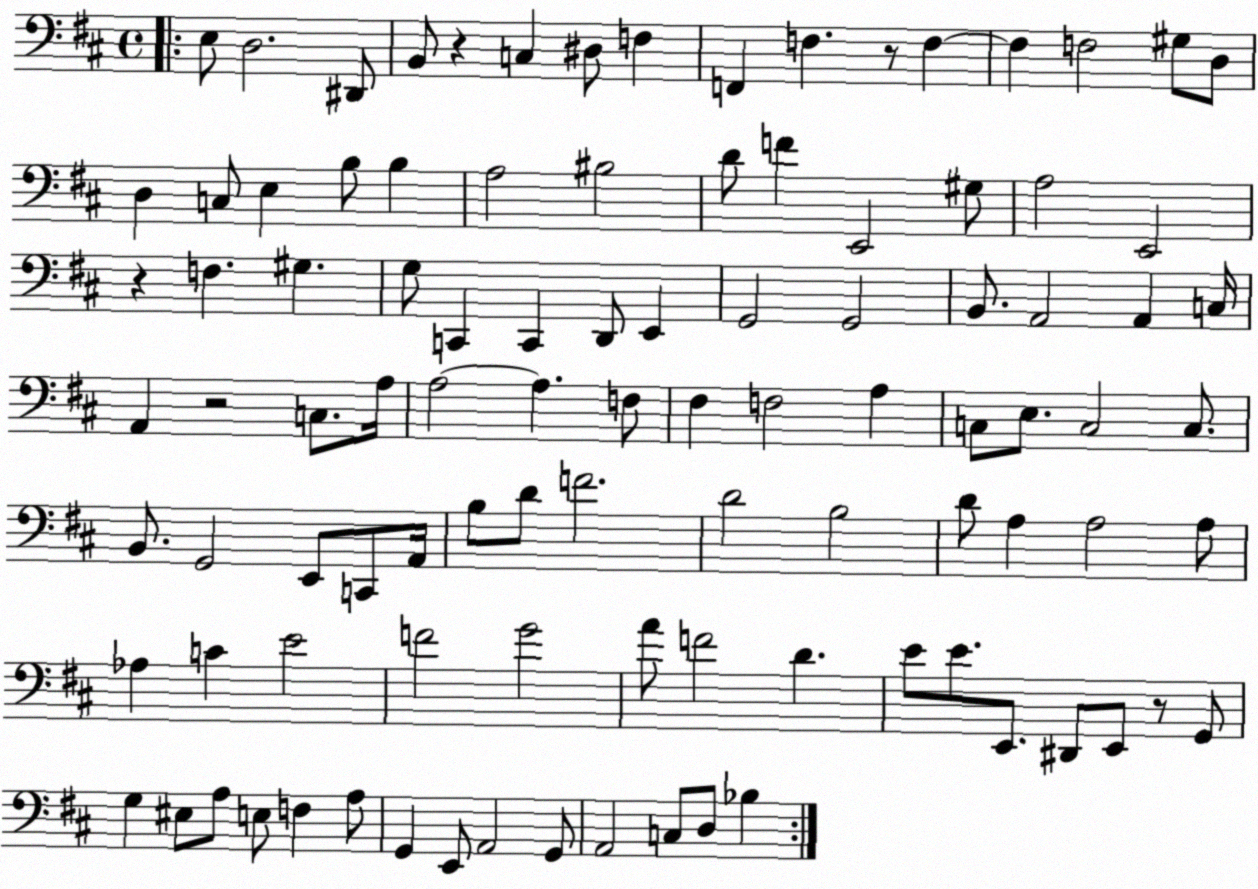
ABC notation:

X:1
T:
M:C
L:1/8
K:D clef=bass
|: E, D,6 ^D,, | B,, z2 =C,2 ^D, =F,2 | =F,,2 =F,3 z =F,2- | =F,2 =F,4 ^G, D, |
D,2 =C, E,2 B, B,2 | A,4 ^B,4 | D =F2 E,,4 ^G, | A,4 E,,4 |
z2 =F,3 ^G,3 | G, =C,,2 =C,,2 D,, E,,2 | G,,4 G,,4 | B,,3/2 A,,4 A,,2 =C,/2 |
A,,2 z4 =C,3/2 A,/2 | A,4- A,3 =F, | F,2 =F,4 A,2 | =C, E,3/2 =C,4 =C,3/2 |
B,,3/2 G,,4 E,, =C,, A,,/2 | B, D =F6 | D4 B,4 | D A,2 A,4 A, |
_A,2 =C2 E4 | =F4 G4 | A =F4 D3 | E E3/2 E,,3/2 ^D,, E,, z G,, |
G,2 ^E, A, =E, =F,2 A, | G,,2 E,, A,,4 G,, | A,,4 =C, D, _B,2 :|